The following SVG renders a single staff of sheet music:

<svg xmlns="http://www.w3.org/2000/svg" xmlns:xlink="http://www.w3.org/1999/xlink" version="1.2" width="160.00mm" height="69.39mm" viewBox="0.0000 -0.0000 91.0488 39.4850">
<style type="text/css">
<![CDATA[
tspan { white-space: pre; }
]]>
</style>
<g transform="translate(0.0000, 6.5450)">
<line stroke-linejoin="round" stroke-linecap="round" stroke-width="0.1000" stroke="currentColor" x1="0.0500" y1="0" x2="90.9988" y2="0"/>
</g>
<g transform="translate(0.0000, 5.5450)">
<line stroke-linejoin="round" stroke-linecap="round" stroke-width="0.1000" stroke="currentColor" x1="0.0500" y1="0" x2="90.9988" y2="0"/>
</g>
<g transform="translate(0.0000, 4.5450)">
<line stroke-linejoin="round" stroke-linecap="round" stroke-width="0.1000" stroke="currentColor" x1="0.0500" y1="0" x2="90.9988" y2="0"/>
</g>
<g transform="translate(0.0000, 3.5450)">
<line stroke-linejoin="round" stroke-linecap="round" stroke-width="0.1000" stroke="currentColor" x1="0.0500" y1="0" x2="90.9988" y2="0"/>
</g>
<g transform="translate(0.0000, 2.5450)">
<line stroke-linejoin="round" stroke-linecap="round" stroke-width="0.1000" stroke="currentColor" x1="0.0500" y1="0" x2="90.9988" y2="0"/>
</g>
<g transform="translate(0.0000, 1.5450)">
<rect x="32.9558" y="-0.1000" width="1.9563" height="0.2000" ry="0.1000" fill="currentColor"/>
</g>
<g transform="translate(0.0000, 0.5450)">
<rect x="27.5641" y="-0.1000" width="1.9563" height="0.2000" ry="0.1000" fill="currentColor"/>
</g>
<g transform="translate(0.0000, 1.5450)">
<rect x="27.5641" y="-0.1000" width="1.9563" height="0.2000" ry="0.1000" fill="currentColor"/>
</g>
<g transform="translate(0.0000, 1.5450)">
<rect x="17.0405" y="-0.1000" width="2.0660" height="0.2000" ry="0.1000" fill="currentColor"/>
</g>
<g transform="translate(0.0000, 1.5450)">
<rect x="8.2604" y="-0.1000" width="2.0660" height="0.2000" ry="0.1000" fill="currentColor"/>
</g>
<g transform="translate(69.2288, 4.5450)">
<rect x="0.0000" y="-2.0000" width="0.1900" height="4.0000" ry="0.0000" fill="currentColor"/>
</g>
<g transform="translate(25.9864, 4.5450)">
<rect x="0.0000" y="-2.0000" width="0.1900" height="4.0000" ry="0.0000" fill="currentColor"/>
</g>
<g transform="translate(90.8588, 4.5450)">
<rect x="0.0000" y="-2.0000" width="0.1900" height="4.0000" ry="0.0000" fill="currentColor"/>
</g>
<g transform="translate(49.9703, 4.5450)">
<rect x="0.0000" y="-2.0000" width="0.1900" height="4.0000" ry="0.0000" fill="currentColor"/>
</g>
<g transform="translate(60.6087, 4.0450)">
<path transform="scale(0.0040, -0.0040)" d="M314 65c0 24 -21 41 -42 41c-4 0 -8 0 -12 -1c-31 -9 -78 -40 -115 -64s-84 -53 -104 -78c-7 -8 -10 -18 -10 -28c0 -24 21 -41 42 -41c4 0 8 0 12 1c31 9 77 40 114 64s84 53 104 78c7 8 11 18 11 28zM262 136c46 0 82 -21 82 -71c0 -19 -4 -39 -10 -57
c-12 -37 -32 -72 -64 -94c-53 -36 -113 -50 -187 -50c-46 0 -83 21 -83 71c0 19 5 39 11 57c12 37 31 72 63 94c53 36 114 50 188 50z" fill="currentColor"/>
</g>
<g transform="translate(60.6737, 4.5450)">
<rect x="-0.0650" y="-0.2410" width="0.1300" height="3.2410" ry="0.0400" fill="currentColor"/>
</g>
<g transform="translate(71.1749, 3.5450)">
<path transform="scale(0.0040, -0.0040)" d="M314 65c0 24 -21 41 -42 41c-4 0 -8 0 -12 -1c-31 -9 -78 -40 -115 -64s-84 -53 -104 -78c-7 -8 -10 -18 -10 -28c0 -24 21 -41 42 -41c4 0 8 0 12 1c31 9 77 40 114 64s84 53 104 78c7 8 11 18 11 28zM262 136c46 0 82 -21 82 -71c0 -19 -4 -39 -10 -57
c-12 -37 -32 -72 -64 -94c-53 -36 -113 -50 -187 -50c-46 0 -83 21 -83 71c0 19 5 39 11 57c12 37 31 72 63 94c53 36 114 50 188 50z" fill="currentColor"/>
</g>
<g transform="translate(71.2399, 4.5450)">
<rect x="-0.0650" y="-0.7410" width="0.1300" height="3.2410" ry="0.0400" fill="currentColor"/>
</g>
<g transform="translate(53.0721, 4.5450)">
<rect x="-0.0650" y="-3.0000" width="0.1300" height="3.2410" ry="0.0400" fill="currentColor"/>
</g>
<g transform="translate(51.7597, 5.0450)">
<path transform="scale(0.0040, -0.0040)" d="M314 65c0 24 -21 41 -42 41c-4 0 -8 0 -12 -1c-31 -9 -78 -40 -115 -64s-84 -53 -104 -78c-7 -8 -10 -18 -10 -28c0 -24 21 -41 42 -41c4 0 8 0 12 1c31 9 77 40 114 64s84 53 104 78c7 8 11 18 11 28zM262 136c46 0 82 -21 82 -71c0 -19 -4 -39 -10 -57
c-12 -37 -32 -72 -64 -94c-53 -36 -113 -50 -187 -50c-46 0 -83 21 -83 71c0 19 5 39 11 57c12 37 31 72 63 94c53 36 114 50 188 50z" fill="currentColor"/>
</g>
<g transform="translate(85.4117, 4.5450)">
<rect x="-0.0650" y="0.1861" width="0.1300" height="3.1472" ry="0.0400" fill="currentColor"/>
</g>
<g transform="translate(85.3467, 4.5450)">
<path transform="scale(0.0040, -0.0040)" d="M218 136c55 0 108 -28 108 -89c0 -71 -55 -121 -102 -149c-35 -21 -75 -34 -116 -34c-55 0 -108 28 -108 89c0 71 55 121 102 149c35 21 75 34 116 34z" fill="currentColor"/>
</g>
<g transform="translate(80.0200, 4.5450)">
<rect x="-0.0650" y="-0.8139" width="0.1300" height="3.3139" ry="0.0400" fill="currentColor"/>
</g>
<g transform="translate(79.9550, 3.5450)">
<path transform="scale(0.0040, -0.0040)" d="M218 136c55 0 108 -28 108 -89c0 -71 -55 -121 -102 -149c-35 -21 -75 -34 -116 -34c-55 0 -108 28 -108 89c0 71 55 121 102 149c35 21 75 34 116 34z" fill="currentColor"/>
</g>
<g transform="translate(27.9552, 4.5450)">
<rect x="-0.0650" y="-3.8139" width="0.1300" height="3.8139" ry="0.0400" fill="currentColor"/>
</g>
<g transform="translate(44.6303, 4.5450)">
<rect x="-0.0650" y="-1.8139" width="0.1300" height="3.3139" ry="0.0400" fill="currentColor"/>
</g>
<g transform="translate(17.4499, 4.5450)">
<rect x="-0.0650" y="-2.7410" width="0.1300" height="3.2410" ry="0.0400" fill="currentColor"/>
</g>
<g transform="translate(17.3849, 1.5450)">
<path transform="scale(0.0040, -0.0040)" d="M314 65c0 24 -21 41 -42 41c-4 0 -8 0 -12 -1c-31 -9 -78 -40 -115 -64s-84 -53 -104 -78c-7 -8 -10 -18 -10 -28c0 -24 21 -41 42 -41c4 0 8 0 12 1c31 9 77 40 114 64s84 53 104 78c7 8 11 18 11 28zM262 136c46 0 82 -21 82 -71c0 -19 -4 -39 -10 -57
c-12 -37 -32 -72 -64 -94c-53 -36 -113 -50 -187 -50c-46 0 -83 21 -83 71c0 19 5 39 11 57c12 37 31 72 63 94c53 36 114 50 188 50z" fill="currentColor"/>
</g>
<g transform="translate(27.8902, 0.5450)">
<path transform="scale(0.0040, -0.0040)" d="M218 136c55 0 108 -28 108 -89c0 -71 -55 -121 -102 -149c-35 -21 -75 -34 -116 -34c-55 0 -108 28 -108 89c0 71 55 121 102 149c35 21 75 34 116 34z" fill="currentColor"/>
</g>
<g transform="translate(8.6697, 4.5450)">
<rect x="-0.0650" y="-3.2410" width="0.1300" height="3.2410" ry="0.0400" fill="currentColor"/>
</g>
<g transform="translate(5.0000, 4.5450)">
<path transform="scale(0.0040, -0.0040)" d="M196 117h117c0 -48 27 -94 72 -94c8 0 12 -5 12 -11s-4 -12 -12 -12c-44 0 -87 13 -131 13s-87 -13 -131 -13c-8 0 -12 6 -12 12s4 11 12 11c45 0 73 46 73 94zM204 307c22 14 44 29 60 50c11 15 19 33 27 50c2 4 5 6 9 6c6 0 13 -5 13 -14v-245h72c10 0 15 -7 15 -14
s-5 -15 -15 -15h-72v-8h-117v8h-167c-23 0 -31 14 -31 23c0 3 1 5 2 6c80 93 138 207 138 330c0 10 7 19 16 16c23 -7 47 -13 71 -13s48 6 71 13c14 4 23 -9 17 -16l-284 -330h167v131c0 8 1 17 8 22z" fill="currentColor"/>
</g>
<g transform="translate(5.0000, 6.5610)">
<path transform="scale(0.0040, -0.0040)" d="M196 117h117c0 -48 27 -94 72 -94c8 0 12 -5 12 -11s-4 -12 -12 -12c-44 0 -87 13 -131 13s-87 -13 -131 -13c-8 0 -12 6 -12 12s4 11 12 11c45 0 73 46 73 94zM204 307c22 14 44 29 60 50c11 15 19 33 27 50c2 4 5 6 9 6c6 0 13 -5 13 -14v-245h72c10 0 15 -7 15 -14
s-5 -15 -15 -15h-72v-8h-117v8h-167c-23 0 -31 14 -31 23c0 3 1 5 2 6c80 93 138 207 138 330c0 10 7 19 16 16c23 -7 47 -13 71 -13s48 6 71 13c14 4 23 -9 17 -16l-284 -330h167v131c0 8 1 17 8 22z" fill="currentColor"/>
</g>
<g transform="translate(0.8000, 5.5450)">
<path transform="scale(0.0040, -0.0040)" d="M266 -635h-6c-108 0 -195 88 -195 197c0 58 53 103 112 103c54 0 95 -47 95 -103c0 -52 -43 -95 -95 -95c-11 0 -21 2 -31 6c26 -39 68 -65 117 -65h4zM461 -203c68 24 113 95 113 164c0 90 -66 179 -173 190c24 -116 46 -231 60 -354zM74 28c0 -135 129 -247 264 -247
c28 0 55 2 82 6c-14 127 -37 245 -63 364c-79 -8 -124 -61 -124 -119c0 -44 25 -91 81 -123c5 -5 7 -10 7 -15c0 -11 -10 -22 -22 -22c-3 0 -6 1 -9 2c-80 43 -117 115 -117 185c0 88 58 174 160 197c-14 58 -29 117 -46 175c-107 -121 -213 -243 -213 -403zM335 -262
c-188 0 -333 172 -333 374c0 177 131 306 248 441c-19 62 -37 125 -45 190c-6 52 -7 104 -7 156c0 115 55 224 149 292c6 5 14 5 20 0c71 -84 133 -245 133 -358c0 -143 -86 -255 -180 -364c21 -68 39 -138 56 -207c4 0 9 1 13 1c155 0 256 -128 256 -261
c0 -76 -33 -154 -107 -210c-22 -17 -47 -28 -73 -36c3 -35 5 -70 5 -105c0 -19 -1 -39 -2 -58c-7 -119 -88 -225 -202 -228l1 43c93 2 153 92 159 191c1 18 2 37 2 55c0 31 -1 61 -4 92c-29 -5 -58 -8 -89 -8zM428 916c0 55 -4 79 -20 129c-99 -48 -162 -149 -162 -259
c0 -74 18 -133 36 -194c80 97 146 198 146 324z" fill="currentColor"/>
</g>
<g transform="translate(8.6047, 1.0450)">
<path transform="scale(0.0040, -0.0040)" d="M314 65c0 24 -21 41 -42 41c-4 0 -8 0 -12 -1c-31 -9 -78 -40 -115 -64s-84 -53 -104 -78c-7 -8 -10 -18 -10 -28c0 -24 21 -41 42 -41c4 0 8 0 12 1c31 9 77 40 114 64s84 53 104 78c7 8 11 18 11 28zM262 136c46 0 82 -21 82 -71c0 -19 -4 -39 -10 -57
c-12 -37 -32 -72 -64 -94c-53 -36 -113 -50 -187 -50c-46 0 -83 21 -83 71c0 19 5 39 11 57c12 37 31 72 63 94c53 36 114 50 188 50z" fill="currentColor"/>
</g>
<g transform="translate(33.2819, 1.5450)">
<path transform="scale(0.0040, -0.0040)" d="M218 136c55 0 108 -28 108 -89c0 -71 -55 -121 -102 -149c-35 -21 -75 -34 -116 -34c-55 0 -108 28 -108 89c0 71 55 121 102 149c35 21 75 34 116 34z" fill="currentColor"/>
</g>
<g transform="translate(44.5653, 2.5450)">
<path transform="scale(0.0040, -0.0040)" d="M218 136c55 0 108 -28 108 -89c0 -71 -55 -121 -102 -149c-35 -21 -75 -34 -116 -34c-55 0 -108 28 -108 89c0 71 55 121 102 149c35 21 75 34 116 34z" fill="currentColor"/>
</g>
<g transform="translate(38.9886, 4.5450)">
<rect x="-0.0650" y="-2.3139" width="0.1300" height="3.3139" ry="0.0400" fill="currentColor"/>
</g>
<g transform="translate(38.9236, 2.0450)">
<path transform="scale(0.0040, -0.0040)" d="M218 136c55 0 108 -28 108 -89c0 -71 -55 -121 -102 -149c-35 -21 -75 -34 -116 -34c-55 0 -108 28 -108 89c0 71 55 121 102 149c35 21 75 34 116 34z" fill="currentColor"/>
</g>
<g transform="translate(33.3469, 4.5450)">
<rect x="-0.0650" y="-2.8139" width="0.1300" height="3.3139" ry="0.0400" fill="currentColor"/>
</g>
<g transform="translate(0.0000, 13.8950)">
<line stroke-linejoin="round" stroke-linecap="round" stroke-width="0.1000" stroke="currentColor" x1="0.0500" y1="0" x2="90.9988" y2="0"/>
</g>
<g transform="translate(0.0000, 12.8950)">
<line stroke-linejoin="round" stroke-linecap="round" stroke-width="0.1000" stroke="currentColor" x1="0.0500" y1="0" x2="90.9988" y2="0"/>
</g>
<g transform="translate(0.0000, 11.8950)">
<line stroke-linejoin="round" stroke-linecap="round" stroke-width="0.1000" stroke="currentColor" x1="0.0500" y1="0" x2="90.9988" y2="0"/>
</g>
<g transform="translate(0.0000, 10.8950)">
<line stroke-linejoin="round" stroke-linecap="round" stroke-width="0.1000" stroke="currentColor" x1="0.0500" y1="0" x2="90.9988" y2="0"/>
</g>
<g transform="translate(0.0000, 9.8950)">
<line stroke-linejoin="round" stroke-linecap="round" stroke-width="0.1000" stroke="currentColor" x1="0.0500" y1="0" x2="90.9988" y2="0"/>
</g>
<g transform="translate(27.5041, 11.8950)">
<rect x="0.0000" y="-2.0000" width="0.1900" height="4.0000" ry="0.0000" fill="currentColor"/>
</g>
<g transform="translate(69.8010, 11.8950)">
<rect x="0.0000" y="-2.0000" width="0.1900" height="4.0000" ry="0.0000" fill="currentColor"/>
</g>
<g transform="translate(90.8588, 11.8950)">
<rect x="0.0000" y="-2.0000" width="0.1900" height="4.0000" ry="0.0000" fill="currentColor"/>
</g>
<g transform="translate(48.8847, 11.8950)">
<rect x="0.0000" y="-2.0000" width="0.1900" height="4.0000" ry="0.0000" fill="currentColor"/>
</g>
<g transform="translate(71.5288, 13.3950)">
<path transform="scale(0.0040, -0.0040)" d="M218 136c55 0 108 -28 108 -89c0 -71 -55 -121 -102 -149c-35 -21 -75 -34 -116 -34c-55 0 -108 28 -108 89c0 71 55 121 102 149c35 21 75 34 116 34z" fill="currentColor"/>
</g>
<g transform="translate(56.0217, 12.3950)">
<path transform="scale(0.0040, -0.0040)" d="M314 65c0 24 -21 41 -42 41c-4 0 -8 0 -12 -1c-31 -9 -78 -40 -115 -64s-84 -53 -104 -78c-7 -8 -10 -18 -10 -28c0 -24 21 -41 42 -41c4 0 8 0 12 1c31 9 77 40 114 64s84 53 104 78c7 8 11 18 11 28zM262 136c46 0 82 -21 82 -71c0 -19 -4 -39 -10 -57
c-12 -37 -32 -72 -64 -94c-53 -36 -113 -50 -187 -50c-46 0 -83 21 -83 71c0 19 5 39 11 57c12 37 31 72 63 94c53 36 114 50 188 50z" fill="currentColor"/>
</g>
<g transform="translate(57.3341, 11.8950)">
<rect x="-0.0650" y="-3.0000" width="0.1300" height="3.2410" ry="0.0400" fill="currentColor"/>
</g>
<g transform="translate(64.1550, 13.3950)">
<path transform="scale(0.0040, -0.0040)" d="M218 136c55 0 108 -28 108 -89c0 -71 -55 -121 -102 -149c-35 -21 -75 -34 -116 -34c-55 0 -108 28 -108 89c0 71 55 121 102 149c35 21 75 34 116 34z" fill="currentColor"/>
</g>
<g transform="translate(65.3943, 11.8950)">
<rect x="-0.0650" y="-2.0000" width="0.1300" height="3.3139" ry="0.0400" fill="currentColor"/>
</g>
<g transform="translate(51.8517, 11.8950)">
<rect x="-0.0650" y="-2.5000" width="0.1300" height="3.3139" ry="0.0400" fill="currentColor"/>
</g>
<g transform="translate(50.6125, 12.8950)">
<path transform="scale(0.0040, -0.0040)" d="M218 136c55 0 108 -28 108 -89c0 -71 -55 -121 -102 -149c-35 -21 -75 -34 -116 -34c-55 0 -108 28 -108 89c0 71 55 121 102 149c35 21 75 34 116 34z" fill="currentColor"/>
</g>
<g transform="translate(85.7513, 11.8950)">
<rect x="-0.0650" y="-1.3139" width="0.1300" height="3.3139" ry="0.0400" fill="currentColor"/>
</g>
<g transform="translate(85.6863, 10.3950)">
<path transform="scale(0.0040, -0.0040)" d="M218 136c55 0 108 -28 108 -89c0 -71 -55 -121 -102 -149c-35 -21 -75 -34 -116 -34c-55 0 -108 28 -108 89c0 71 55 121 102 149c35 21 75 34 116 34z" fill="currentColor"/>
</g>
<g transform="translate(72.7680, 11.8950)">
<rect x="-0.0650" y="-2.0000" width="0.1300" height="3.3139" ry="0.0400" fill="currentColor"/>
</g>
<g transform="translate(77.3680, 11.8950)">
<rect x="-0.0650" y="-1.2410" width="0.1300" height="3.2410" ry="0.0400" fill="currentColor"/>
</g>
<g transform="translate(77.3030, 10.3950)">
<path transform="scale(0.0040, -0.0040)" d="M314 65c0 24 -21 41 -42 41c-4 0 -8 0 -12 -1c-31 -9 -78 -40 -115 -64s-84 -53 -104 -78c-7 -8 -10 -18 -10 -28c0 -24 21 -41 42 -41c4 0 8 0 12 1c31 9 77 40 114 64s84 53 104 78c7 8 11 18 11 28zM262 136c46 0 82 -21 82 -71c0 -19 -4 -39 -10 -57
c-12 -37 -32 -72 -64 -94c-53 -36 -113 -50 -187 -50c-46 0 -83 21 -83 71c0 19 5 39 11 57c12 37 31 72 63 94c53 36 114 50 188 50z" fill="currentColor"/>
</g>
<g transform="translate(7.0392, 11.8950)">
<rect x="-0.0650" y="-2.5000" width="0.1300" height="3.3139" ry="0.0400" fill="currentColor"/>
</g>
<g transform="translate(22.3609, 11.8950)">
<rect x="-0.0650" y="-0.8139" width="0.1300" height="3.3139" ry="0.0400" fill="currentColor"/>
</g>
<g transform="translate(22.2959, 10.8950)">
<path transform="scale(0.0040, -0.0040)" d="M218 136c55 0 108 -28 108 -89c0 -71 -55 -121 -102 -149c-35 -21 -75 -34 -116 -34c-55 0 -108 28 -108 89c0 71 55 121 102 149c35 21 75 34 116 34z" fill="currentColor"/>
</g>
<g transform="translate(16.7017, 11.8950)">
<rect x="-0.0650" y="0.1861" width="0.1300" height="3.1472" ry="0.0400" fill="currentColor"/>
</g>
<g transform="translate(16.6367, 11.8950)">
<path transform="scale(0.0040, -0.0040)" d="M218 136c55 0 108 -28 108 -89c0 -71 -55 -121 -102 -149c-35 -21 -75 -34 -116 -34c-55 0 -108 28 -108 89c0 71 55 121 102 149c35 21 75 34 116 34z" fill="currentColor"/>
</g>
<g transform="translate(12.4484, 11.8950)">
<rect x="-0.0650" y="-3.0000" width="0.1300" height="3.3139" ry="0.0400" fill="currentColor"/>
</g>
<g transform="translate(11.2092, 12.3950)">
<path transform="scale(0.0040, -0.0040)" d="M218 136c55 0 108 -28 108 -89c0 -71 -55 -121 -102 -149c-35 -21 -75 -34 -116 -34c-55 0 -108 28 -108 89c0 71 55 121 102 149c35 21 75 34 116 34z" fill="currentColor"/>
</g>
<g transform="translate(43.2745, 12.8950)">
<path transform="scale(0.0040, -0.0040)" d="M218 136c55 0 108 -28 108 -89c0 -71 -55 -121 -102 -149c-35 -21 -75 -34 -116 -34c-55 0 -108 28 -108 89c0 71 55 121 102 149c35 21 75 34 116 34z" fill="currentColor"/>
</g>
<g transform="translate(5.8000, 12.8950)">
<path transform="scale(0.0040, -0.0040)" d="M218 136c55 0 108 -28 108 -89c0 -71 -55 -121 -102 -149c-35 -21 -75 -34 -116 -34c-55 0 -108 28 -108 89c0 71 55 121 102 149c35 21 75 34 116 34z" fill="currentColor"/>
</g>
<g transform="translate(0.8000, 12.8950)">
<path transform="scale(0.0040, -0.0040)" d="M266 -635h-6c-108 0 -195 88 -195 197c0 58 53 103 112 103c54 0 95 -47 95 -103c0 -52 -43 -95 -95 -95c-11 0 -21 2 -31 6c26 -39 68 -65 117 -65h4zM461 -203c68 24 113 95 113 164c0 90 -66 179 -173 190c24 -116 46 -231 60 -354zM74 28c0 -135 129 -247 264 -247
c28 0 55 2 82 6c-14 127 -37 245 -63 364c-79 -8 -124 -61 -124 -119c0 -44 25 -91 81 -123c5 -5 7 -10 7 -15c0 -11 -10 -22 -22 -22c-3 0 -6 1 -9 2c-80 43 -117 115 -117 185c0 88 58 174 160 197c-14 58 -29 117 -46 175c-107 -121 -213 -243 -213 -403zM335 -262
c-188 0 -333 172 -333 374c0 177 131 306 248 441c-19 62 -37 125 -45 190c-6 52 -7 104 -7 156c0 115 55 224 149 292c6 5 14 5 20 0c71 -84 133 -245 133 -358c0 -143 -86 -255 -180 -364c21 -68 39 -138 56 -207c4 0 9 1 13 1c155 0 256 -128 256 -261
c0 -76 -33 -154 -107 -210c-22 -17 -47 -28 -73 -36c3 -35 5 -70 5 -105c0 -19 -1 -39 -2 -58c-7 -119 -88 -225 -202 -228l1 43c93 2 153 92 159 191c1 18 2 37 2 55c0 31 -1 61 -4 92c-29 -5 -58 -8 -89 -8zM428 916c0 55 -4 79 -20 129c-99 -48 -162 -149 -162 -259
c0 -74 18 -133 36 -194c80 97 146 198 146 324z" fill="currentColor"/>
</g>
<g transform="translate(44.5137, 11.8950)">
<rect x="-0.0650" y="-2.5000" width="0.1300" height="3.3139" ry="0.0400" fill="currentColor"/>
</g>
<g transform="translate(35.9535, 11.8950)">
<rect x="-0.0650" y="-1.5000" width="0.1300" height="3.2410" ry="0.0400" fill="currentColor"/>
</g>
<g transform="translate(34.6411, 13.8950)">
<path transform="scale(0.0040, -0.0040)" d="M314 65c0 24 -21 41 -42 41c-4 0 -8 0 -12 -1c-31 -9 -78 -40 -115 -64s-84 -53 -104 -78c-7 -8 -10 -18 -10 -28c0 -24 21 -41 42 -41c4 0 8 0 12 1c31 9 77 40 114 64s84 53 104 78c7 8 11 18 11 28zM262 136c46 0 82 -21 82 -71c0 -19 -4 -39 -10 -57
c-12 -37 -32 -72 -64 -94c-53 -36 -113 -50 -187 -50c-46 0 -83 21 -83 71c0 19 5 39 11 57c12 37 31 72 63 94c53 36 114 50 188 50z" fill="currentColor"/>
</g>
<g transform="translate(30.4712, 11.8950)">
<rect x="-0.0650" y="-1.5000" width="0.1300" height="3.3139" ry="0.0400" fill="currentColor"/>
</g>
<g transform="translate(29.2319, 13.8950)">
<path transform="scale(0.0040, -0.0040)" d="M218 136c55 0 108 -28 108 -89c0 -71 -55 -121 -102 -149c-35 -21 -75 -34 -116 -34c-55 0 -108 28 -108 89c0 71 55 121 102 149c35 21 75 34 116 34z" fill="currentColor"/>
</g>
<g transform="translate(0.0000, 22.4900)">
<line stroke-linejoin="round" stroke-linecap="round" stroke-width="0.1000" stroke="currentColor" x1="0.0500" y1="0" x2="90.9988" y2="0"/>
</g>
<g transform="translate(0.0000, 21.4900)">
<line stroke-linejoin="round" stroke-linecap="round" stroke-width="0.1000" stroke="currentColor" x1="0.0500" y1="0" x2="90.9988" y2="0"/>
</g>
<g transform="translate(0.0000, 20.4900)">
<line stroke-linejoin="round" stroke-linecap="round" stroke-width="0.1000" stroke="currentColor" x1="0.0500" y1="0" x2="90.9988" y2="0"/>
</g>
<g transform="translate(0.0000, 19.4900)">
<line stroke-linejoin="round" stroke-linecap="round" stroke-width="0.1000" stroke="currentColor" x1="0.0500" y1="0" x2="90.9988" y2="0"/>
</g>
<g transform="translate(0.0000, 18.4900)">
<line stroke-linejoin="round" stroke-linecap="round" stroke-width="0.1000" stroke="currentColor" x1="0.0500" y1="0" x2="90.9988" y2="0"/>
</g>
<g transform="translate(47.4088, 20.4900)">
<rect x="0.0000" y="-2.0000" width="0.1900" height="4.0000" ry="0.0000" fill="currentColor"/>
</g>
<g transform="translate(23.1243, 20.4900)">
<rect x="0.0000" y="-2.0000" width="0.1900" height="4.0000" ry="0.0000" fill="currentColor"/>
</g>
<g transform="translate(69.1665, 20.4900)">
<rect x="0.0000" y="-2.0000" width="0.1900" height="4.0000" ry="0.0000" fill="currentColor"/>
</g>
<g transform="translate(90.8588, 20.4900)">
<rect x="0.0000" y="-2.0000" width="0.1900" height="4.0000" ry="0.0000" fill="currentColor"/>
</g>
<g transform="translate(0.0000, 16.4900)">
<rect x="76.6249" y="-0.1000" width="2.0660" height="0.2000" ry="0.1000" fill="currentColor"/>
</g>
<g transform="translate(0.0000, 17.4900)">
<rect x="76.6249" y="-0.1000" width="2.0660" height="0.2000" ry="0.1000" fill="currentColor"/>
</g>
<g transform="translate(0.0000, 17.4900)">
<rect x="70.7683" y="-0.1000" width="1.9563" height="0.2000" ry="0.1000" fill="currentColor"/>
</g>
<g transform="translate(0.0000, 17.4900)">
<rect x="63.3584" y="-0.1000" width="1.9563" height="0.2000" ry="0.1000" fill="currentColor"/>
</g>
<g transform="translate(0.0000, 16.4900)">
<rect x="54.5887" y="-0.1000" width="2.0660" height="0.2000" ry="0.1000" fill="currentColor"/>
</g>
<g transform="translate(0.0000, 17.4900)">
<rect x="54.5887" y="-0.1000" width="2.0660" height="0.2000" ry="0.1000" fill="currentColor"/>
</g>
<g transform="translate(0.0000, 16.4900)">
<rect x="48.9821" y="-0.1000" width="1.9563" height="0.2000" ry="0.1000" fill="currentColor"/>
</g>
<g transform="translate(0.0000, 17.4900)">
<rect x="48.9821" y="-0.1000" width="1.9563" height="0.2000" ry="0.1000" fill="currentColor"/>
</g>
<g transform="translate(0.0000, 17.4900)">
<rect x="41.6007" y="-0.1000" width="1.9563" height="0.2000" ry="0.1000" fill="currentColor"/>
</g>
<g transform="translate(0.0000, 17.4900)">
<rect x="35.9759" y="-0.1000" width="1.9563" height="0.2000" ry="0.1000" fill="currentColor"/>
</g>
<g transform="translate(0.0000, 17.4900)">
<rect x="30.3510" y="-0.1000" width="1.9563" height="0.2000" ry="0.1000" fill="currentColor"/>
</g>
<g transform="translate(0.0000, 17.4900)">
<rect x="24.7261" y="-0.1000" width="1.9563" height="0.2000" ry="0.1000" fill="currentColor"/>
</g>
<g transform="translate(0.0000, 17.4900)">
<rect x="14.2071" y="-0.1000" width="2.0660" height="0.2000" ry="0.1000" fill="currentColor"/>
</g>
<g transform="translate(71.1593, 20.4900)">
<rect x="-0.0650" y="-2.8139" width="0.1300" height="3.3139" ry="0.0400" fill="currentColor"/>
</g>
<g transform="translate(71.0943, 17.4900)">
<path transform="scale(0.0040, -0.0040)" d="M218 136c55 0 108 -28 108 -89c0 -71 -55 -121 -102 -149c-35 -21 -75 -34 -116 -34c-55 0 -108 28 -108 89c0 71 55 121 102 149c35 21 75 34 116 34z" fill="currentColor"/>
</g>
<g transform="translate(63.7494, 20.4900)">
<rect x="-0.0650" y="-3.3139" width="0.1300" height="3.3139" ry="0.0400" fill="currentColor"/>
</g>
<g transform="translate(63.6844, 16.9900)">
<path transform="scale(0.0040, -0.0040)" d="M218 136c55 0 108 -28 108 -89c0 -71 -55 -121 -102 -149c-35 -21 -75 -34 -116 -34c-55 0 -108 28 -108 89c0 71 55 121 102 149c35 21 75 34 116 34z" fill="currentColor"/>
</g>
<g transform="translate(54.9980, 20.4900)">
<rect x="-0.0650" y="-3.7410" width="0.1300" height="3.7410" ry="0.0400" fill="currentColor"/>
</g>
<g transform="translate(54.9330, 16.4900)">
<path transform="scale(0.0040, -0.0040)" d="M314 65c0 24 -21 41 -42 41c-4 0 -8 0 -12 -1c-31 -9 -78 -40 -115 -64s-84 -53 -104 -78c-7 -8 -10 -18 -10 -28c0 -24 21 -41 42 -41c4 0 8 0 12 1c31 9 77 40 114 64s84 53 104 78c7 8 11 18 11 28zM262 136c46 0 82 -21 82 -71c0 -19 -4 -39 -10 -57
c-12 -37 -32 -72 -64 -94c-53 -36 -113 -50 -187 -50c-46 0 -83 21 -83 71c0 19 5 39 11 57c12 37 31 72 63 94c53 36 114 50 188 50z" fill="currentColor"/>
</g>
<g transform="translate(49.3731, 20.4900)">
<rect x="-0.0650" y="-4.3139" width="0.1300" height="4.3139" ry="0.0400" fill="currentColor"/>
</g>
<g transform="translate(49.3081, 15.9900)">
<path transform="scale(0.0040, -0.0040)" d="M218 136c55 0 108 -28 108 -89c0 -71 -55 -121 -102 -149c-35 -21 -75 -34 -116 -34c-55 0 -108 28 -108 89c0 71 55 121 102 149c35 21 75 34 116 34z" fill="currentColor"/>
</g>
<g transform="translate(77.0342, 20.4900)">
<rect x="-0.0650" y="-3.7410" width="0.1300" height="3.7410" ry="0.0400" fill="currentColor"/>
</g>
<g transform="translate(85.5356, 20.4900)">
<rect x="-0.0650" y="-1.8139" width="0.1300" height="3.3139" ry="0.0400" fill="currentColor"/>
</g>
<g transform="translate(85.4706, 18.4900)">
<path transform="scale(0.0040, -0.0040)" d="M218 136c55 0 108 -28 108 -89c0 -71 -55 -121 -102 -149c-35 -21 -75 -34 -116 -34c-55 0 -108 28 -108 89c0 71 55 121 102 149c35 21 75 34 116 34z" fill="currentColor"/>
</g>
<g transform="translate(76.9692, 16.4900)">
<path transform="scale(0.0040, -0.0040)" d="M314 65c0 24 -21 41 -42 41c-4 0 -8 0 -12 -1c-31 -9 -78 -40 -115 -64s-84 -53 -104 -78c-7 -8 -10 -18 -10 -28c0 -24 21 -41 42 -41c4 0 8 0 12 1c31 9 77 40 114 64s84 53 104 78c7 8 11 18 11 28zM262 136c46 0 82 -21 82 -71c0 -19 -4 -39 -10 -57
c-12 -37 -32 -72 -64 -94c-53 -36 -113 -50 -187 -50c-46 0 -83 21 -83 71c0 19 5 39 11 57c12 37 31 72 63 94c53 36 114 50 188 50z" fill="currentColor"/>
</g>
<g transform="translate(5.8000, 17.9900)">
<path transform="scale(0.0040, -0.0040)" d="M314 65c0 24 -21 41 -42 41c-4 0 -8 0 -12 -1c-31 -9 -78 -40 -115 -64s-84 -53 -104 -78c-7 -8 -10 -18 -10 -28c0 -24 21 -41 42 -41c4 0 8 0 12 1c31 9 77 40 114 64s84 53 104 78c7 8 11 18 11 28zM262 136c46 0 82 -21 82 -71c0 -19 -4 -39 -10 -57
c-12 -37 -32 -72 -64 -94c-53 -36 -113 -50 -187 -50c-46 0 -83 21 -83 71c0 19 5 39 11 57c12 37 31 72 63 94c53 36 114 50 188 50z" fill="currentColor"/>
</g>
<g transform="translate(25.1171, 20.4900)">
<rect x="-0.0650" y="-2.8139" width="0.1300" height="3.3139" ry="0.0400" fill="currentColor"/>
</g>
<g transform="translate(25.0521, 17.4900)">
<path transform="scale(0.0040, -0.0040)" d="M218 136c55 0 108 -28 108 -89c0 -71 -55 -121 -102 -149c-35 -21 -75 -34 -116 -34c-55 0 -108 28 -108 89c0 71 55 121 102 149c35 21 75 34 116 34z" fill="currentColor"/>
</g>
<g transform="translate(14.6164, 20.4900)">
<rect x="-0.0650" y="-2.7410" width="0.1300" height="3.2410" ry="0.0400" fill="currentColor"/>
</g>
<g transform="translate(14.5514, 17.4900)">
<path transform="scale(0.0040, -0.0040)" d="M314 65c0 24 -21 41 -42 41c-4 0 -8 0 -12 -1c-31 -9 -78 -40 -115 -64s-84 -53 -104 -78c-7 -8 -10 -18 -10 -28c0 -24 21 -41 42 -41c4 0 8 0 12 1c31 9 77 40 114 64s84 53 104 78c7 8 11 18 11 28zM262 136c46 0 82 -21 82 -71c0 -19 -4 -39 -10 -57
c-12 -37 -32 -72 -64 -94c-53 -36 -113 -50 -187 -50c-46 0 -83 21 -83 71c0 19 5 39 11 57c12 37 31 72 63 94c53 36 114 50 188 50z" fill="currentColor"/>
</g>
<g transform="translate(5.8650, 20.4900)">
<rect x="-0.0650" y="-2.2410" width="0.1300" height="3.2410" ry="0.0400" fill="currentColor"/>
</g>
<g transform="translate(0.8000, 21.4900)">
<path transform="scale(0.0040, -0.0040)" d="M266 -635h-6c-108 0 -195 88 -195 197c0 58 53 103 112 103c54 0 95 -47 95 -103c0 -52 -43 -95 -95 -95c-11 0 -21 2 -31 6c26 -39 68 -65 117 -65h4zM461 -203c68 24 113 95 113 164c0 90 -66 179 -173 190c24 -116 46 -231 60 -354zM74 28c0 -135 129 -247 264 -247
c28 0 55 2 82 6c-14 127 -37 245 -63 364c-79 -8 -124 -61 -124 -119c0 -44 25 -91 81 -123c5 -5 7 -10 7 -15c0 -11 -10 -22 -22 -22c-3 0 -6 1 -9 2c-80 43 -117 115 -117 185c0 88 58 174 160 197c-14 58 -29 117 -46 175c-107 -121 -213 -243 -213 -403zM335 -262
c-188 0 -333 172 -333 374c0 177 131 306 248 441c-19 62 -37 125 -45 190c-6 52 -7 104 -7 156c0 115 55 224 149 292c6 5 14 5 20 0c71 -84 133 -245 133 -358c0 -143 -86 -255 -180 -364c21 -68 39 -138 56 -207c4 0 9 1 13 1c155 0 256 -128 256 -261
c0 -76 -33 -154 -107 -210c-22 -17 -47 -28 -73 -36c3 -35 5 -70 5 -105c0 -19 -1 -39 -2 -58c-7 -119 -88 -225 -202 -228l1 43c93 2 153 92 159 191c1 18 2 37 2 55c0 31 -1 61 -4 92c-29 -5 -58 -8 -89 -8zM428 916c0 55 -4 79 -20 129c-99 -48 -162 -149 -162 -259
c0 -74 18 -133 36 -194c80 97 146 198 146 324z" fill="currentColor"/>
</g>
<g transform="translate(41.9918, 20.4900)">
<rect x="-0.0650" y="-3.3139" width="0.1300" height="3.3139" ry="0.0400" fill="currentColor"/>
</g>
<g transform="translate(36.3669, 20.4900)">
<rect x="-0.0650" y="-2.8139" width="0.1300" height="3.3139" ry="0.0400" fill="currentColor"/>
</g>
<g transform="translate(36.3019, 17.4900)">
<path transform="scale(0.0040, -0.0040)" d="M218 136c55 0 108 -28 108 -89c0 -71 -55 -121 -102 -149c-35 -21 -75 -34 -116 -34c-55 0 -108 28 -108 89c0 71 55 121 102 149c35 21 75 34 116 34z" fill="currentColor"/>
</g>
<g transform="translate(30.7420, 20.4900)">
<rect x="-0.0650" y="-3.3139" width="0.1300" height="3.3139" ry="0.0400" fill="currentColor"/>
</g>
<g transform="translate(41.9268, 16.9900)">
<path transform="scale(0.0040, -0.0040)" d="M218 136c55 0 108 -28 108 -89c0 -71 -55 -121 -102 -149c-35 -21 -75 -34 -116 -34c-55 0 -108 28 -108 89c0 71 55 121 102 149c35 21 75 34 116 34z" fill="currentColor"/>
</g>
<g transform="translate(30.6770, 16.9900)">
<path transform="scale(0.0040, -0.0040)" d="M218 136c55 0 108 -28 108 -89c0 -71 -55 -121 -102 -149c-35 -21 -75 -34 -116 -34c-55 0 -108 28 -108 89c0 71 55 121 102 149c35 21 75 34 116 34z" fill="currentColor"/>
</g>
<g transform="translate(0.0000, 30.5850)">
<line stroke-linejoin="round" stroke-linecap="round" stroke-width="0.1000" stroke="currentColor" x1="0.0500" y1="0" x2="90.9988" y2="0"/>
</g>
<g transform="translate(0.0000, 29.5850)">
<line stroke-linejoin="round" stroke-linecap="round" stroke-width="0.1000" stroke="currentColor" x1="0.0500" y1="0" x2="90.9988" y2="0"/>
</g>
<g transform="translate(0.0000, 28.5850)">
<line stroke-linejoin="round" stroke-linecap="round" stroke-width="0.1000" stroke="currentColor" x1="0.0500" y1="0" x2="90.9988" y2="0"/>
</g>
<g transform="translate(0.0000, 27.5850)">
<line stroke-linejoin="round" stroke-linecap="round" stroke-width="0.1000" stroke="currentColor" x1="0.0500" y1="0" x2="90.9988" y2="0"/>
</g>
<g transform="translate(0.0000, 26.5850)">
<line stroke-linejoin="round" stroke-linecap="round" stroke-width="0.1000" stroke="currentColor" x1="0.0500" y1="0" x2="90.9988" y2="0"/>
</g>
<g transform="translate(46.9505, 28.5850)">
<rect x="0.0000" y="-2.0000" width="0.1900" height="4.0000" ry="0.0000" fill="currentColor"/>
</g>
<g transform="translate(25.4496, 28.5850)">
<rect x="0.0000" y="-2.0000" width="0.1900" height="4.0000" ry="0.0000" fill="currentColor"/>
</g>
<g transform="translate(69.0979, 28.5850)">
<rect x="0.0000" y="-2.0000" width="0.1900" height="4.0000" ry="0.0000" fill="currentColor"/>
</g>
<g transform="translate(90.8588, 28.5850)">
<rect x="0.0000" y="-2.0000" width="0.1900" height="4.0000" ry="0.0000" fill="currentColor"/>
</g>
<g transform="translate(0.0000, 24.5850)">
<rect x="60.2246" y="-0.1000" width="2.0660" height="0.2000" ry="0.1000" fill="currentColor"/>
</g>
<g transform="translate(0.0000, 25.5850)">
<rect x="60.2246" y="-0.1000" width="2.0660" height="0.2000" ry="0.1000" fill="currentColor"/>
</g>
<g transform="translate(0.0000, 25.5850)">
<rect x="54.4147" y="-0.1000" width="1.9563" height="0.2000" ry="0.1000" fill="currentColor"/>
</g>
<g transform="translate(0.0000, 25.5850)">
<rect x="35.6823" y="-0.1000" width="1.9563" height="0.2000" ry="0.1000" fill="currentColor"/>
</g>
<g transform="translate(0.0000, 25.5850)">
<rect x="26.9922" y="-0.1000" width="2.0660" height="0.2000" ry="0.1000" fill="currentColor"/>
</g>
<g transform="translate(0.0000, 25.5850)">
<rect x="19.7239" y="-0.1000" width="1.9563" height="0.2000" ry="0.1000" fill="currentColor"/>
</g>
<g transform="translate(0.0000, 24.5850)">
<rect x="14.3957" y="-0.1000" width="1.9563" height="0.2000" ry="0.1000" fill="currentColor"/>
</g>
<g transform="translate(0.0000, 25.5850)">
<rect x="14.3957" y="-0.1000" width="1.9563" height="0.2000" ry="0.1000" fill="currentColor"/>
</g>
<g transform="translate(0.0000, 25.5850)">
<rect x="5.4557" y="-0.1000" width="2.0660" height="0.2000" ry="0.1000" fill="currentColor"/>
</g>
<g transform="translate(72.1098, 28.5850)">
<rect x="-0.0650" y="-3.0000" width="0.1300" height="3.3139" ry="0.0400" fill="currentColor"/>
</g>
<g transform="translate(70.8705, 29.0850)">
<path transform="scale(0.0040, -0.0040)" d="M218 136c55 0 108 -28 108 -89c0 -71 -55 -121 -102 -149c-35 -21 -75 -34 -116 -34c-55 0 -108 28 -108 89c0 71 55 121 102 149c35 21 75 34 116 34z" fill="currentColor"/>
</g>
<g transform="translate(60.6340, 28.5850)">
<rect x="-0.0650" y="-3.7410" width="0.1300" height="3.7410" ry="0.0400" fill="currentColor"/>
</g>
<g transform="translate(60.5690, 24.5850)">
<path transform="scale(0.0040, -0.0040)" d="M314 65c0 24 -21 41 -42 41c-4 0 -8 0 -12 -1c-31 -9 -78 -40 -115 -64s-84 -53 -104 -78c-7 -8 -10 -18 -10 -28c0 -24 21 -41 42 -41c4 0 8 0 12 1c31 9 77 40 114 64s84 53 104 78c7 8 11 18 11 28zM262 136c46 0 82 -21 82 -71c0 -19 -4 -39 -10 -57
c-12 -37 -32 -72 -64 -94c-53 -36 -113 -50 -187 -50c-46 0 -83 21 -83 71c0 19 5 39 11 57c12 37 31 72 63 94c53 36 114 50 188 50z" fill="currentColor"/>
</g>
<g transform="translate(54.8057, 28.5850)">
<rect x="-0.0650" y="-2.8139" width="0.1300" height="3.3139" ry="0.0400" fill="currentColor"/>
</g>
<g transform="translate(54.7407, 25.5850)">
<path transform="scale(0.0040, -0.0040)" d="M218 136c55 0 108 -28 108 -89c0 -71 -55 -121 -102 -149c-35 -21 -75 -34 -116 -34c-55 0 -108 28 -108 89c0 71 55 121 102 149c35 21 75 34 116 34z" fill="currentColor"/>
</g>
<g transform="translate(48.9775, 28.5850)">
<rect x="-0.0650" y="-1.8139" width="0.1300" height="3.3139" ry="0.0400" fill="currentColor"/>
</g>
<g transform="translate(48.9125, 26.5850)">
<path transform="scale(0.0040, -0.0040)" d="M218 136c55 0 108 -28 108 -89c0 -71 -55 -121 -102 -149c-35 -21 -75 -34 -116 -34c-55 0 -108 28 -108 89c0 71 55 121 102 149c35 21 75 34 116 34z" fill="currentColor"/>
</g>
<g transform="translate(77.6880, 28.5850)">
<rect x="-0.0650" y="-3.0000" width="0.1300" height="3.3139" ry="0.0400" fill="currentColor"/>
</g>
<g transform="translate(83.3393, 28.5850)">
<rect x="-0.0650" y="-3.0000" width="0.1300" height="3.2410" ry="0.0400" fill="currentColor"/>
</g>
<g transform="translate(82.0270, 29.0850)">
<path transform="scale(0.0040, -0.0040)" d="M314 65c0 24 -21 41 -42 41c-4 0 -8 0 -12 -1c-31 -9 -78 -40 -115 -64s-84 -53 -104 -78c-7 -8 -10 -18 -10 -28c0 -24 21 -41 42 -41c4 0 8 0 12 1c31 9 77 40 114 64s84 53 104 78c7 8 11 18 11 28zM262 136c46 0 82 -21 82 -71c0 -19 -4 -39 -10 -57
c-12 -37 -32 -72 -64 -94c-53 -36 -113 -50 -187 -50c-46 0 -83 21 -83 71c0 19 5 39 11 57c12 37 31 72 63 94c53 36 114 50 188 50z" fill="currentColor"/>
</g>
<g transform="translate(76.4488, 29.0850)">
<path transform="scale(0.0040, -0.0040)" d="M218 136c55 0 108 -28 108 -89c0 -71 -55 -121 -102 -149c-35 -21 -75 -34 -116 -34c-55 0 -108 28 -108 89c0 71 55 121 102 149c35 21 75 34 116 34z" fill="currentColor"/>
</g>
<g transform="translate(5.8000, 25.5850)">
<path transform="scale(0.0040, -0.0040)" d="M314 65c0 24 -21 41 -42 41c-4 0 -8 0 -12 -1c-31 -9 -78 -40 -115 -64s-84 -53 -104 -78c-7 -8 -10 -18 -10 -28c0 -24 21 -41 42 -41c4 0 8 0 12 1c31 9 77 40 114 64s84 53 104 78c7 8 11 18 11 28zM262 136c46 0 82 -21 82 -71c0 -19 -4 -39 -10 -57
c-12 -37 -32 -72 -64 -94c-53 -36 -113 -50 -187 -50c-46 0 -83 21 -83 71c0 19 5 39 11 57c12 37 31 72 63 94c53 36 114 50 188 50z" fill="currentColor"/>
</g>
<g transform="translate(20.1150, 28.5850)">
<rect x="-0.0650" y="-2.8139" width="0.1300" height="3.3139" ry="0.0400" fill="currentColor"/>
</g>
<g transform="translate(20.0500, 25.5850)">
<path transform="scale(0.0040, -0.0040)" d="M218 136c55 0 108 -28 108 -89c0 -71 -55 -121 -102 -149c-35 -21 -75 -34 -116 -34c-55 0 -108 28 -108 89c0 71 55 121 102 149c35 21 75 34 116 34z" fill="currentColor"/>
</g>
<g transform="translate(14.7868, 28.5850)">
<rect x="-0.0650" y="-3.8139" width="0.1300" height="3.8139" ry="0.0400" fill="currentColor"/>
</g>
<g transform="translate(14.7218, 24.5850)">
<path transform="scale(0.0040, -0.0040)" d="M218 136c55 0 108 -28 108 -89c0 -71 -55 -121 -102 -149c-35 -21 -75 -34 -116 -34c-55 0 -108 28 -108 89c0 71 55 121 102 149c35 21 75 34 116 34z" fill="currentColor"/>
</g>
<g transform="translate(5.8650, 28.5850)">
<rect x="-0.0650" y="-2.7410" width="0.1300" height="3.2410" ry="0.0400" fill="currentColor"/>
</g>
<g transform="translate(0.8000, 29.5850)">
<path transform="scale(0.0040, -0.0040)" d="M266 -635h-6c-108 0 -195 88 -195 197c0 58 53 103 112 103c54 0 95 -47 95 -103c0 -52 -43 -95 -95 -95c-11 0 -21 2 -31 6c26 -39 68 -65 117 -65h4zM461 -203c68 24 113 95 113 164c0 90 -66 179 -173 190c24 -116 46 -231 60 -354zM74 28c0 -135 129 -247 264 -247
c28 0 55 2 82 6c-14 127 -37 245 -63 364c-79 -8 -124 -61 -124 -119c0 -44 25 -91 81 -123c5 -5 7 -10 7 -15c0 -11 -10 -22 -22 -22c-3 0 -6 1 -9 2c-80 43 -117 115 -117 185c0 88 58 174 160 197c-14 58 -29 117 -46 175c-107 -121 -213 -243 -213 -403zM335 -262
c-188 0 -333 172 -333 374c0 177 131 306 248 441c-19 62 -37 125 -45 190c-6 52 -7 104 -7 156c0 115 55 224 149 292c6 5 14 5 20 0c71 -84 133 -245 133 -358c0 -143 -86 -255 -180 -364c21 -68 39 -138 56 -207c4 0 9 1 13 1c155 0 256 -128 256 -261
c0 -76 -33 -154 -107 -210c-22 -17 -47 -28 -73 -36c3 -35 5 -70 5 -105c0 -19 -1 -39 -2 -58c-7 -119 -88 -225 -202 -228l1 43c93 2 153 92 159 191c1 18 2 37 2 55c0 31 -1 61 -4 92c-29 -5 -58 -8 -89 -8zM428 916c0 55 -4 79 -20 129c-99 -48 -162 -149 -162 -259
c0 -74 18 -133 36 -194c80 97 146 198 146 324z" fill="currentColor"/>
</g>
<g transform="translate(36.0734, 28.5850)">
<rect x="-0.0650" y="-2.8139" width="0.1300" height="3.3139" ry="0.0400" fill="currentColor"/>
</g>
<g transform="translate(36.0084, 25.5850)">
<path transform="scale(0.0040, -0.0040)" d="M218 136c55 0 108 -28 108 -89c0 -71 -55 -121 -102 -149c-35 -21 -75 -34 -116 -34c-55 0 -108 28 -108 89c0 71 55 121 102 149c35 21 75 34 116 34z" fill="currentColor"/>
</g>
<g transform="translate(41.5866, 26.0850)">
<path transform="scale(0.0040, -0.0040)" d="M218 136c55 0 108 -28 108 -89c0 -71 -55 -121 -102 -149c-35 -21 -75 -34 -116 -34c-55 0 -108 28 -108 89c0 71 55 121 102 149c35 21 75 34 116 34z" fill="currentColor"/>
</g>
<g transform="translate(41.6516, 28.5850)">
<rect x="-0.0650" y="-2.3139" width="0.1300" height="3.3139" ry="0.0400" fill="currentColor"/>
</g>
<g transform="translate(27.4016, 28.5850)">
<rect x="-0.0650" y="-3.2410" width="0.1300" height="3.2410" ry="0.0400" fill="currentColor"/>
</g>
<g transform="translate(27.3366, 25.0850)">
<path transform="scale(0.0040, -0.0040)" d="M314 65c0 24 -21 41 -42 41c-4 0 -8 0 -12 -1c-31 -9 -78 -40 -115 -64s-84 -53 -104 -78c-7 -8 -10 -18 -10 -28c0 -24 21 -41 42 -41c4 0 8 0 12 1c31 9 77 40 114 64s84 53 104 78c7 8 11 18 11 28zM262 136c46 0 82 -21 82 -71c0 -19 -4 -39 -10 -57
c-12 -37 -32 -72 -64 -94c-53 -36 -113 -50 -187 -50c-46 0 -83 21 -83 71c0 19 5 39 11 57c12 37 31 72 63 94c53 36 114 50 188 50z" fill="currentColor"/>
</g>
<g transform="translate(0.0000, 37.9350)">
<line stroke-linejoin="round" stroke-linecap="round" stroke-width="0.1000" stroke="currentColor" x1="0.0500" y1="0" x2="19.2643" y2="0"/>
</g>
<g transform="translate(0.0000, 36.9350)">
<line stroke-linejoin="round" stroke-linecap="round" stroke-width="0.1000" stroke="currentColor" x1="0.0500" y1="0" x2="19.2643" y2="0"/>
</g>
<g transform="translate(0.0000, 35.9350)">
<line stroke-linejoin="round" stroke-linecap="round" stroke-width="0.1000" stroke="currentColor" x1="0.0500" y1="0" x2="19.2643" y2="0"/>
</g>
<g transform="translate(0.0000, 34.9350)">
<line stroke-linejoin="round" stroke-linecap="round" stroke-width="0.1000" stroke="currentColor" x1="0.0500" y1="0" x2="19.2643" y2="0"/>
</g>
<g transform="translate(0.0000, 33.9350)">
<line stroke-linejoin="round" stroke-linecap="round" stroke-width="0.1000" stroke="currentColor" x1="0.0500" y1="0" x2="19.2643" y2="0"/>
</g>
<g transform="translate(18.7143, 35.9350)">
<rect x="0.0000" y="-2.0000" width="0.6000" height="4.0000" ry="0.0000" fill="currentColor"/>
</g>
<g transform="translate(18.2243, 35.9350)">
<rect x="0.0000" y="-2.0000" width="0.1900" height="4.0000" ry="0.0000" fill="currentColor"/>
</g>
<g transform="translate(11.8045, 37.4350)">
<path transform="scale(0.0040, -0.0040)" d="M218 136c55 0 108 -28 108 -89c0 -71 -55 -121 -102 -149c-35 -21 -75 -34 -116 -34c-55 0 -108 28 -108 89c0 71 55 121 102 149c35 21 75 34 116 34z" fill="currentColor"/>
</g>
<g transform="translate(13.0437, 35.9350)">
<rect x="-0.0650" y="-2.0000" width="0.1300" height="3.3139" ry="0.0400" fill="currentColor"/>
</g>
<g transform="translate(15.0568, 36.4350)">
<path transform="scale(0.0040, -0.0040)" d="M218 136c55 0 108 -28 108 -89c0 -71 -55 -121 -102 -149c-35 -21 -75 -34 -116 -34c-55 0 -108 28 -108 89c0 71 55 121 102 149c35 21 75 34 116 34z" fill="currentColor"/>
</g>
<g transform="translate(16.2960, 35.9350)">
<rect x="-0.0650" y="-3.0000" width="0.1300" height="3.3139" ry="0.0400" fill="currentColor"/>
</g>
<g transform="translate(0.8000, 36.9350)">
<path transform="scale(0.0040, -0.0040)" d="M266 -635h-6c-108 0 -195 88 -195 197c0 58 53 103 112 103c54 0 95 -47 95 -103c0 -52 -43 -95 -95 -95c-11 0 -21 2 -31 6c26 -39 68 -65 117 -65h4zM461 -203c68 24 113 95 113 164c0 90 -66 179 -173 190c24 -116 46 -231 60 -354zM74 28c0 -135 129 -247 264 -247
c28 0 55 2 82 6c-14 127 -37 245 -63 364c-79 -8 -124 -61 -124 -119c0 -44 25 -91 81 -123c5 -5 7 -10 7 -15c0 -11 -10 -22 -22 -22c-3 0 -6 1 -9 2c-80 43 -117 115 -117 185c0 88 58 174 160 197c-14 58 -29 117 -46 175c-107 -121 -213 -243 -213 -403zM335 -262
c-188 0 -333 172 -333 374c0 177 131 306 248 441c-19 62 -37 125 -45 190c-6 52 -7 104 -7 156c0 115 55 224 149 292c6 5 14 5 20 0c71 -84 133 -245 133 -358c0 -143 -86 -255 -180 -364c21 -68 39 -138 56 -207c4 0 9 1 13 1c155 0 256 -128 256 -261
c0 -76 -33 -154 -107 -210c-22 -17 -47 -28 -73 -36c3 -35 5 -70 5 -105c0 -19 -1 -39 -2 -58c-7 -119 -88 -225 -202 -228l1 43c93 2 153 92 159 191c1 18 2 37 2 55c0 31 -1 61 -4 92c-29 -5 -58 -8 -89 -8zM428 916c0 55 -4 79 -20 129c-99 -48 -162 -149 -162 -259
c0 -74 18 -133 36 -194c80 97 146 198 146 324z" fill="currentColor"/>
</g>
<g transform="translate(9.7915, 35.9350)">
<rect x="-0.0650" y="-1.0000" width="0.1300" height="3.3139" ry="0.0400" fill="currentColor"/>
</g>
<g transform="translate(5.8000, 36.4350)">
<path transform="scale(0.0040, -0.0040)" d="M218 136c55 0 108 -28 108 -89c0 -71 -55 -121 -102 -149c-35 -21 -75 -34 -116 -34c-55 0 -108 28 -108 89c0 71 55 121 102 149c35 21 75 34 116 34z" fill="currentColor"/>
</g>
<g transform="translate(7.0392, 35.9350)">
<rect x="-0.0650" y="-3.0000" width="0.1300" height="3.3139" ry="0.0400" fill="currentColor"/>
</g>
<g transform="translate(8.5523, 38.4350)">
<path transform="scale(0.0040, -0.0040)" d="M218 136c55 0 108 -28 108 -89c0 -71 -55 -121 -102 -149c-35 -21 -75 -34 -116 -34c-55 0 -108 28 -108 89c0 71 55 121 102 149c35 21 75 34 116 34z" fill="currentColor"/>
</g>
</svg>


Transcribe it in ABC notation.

X:1
T:
M:4/4
L:1/8
K:C
b4 a4 | c'2 a2 g2 f2 | A4 c4 | d4 d2 B2 |
G2 A2 B2 d2 | E2 E4 G2 | G2 A4 F2 | F2 e4 e2 |
g4 a4 | a2 b2 a2 b2 | d'2 c'4 b2 | a2 c'4 f2 |
a4 c'2 a2 | b4 a2 g2 | f2 a2 c'4 | A2 A2 A4 |
A2 D2 F2 A2 |]